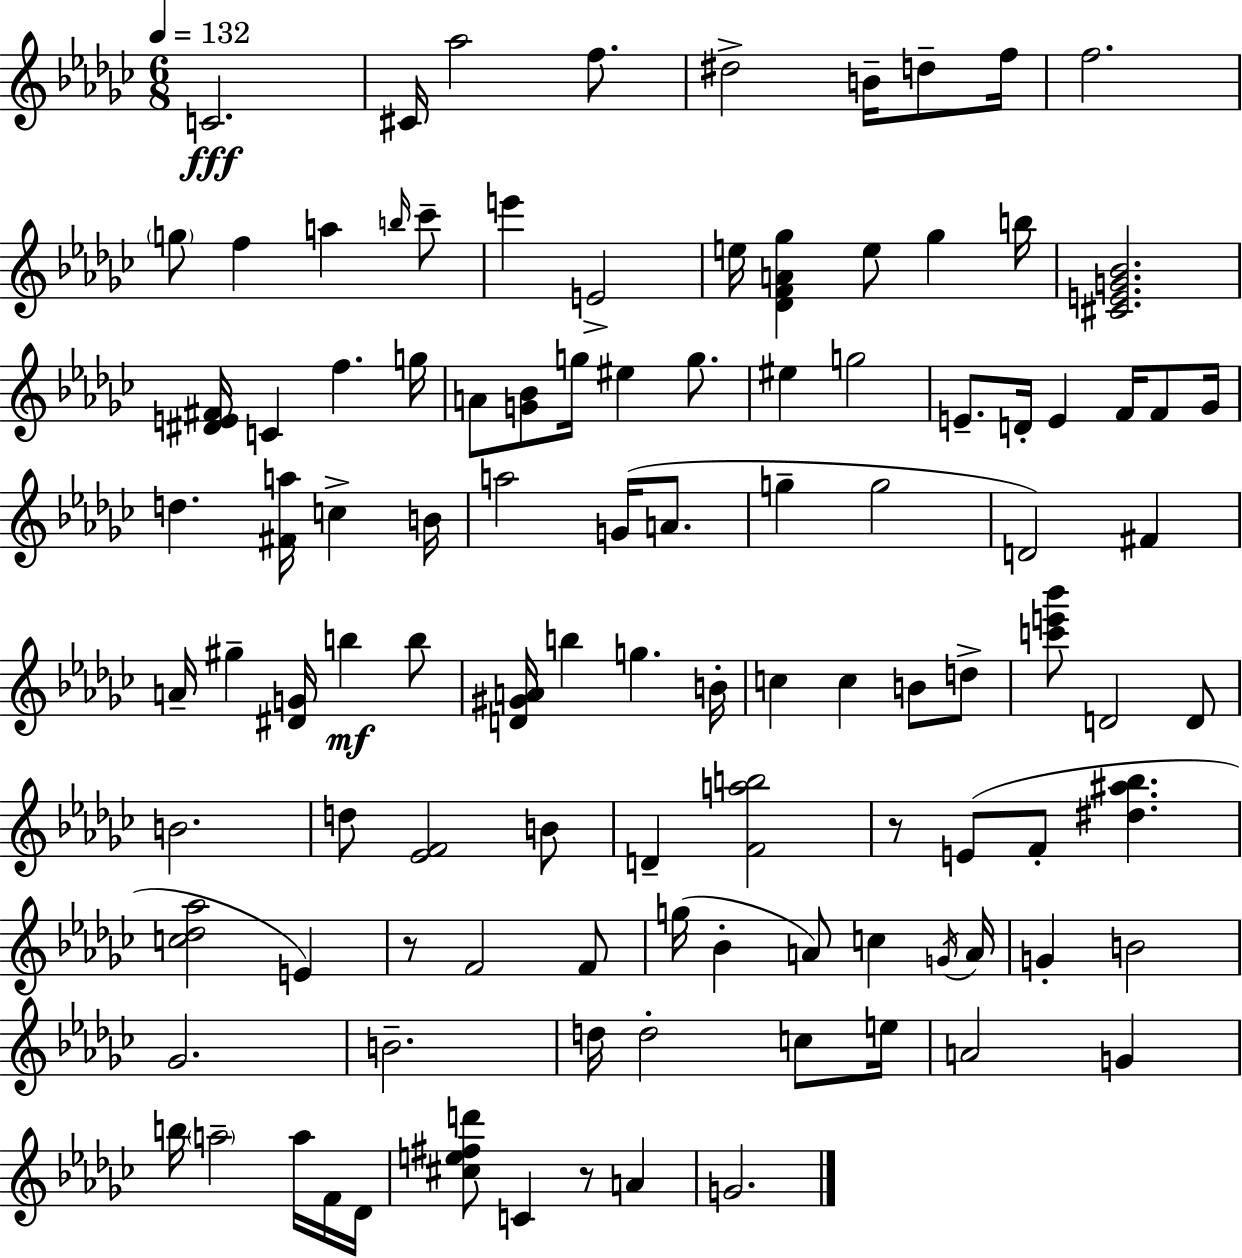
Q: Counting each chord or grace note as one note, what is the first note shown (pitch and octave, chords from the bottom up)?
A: C4